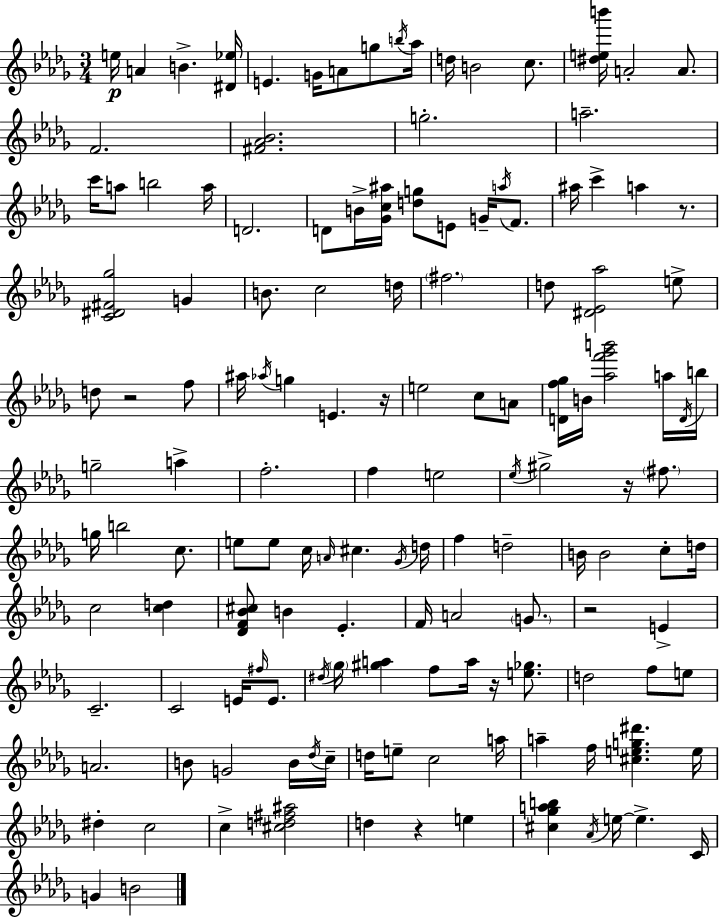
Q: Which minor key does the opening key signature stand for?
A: Bb minor